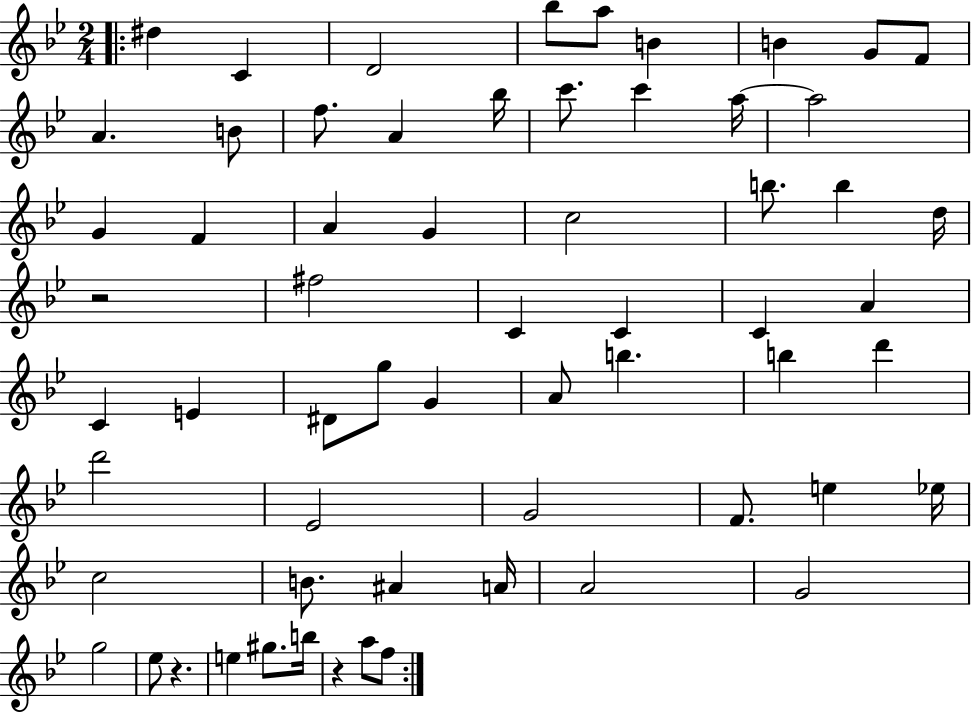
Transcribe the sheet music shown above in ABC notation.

X:1
T:
M:2/4
L:1/8
K:Bb
|: ^d2 C2 | D4 | b a =B2 | =B2 G F |
A3 =B | f3/2 A2 b/2 | c'3/2 c'2 a/2- | a4 |
G2 F2 | A2 G2 | c4 | =b3/2 =b2 d/2 |
z4 | ^f4 | C2 C2 | C2 A2 |
C2 =E2 | ^D g G2 | A =b3 | =b2 d'2 |
d'4 | E4 | G4 | F3/2 =e2 _e/2 |
c4 | =B3/2 ^A2 =A/2 | A4 | G4 |
g4 | e z3 | =e2 ^g3/2 =b/2 | z2 a f :|